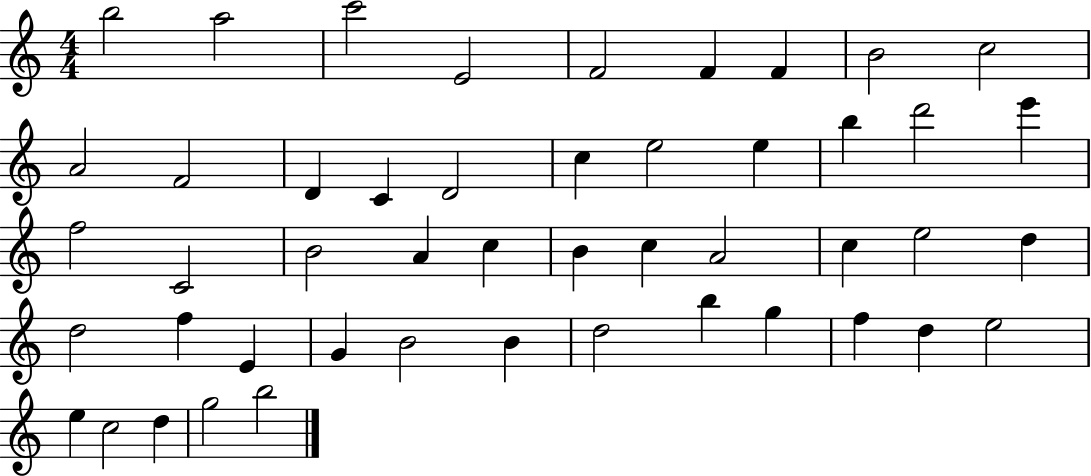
{
  \clef treble
  \numericTimeSignature
  \time 4/4
  \key c \major
  b''2 a''2 | c'''2 e'2 | f'2 f'4 f'4 | b'2 c''2 | \break a'2 f'2 | d'4 c'4 d'2 | c''4 e''2 e''4 | b''4 d'''2 e'''4 | \break f''2 c'2 | b'2 a'4 c''4 | b'4 c''4 a'2 | c''4 e''2 d''4 | \break d''2 f''4 e'4 | g'4 b'2 b'4 | d''2 b''4 g''4 | f''4 d''4 e''2 | \break e''4 c''2 d''4 | g''2 b''2 | \bar "|."
}